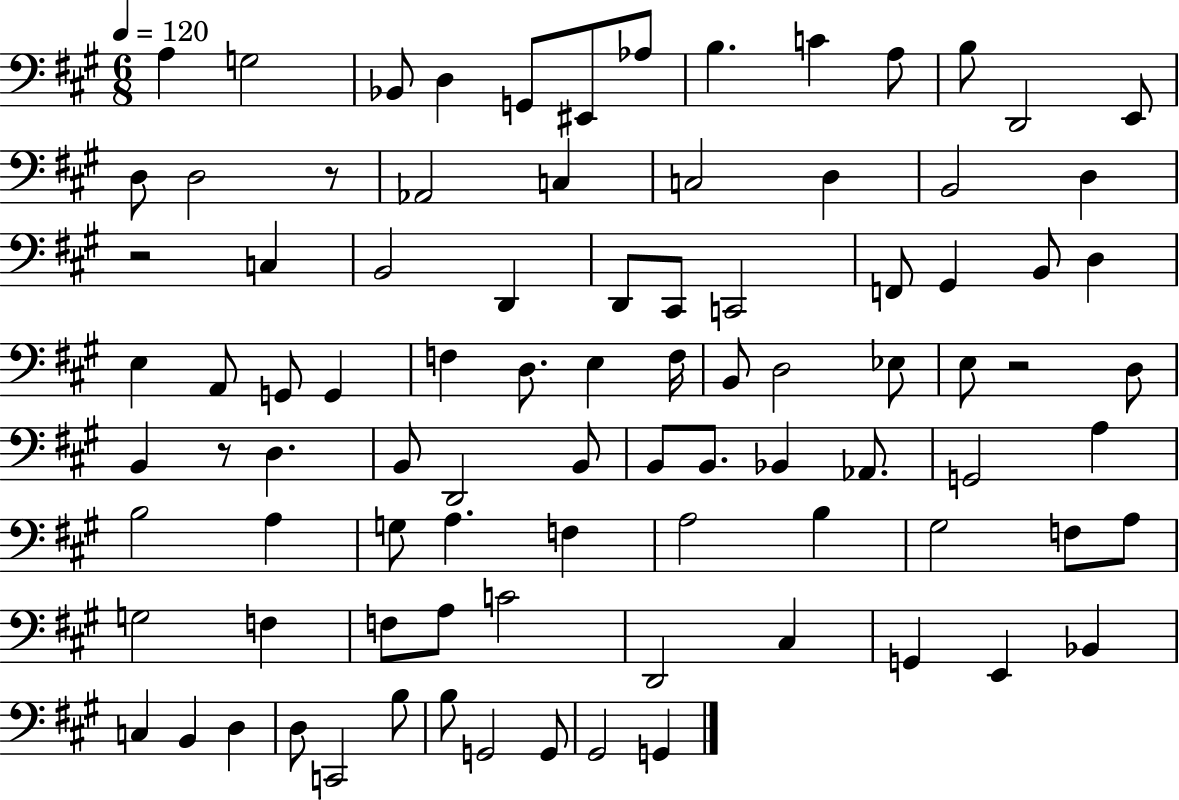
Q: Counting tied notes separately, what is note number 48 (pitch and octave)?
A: D2